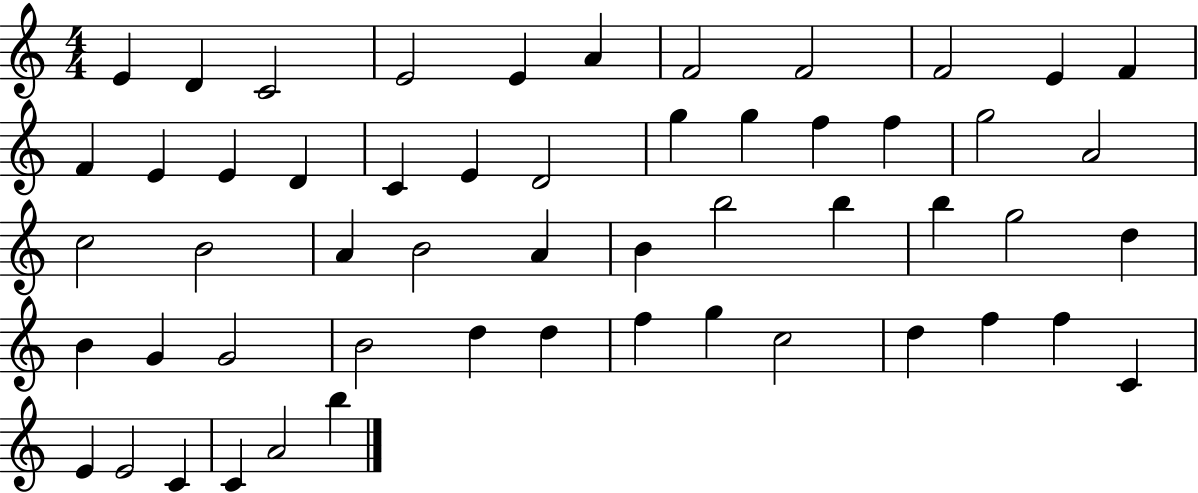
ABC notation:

X:1
T:
M:4/4
L:1/8
K:C
E2 D2 C4 | E4 E2 A2 | F4 F4 | F4 E2 F2 |
F2 E2 E2 D2 | C2 E2 D4 | g2 g2 f2 f2 | g4 A4 |
c4 B4 | A2 B4 A2 | B2 b4 b2 | b2 g4 d2 |
B2 G2 G4 | B4 d2 d2 | f2 g2 c4 | d2 f2 f2 C2 |
E2 E4 C2 | C2 A4 b2 |]